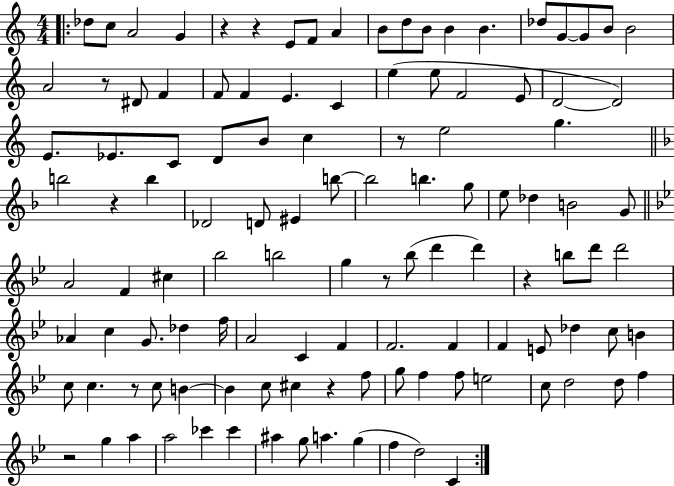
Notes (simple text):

Db5/e C5/e A4/h G4/q R/q R/q E4/e F4/e A4/q B4/e D5/e B4/e B4/q B4/q. Db5/e G4/e G4/e B4/e B4/h A4/h R/e D#4/e F4/q F4/e F4/q E4/q. C4/q E5/q E5/e F4/h E4/e D4/h D4/h E4/e. Eb4/e. C4/e D4/e B4/e C5/q R/e E5/h G5/q. B5/h R/q B5/q Db4/h D4/e E#4/q B5/e B5/h B5/q. G5/e E5/e Db5/q B4/h G4/e A4/h F4/q C#5/q Bb5/h B5/h G5/q R/e Bb5/e D6/q D6/q R/q B5/e D6/e D6/h Ab4/q C5/q G4/e. Db5/q F5/s A4/h C4/q F4/q F4/h. F4/q F4/q E4/e Db5/q C5/e B4/q C5/e C5/q. R/e C5/e B4/q B4/q C5/e C#5/q R/q F5/e G5/e F5/q F5/e E5/h C5/e D5/h D5/e F5/q R/h G5/q A5/q A5/h Cb6/q Cb6/q A#5/q G5/e A5/q. G5/q F5/q D5/h C4/q